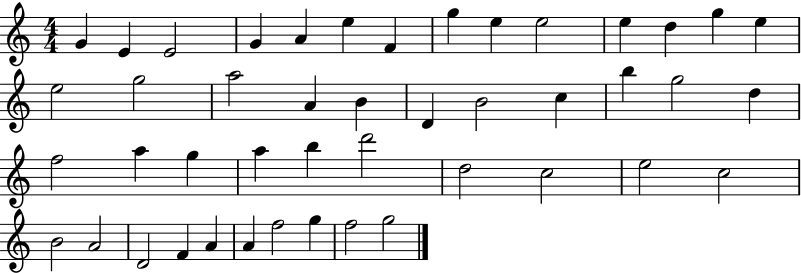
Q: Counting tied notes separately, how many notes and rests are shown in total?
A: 45